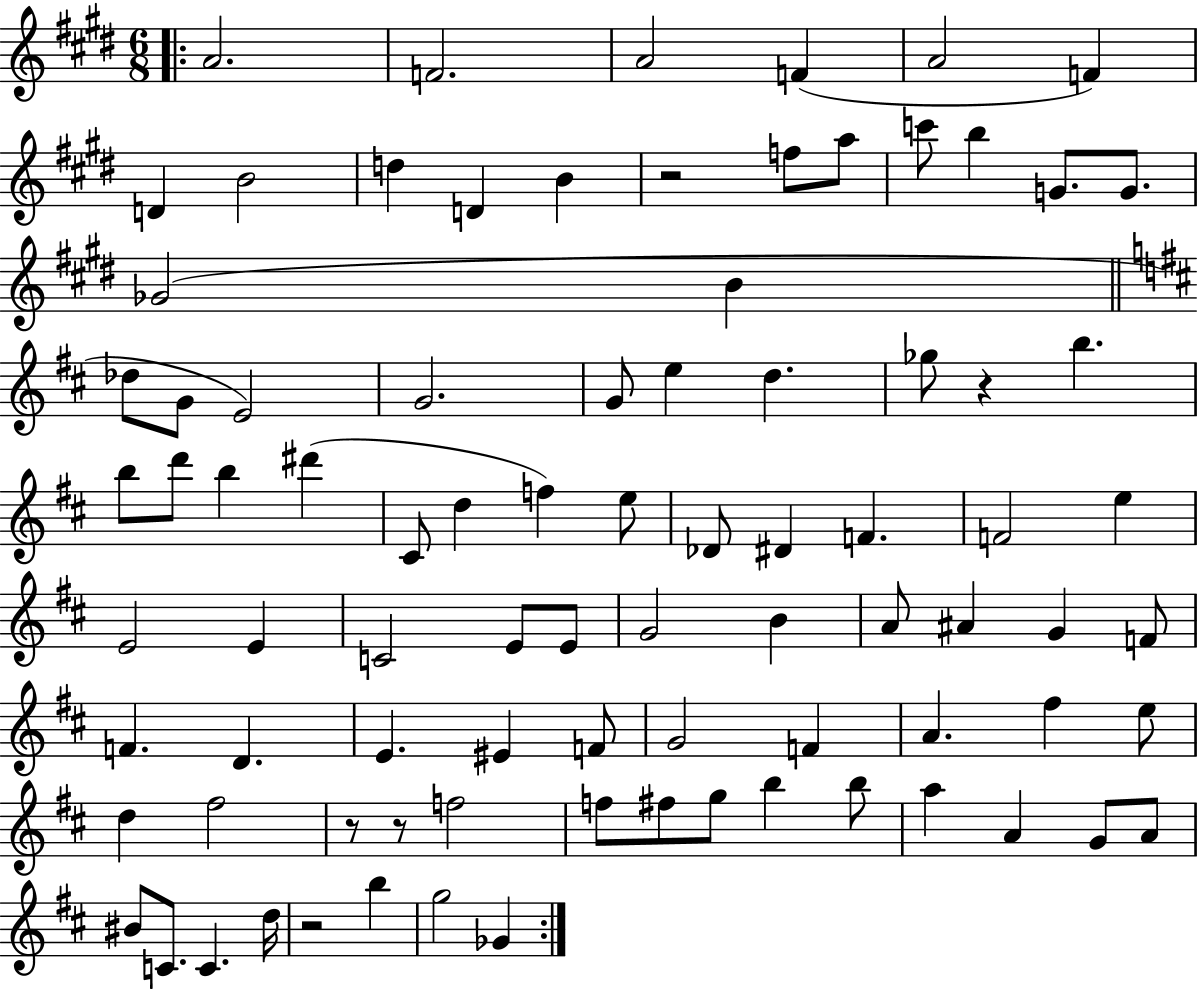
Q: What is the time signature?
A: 6/8